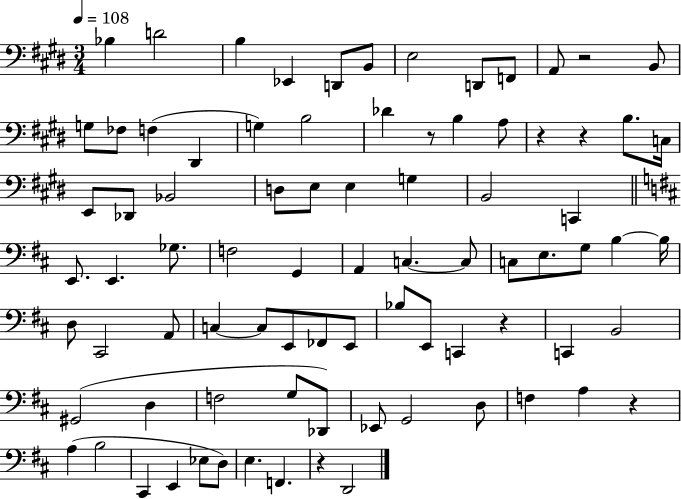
{
  \clef bass
  \numericTimeSignature
  \time 3/4
  \key e \major
  \tempo 4 = 108
  bes4 d'2 | b4 ees,4 d,8 b,8 | e2 d,8 f,8 | a,8 r2 b,8 | \break g8 fes8 f4( dis,4 | g4) b2 | des'4 r8 b4 a8 | r4 r4 b8. c16 | \break e,8 des,8 bes,2 | d8 e8 e4 g4 | b,2 c,4 | \bar "||" \break \key d \major e,8. e,4. ges8. | f2 g,4 | a,4 c4.~ c8 | c8 e8. g8 b4~ b16 | \break d8 cis,2 a,8 | c4~ c8 e,8 fes,8 e,8 | bes8 e,8 c,4 r4 | c,4 b,2 | \break gis,2( d4 | f2 g8 des,8) | ees,8 g,2 d8 | f4 a4 r4 | \break a4( b2 | cis,4 e,4 ees8 d8) | e4. f,4. | r4 d,2 | \break \bar "|."
}